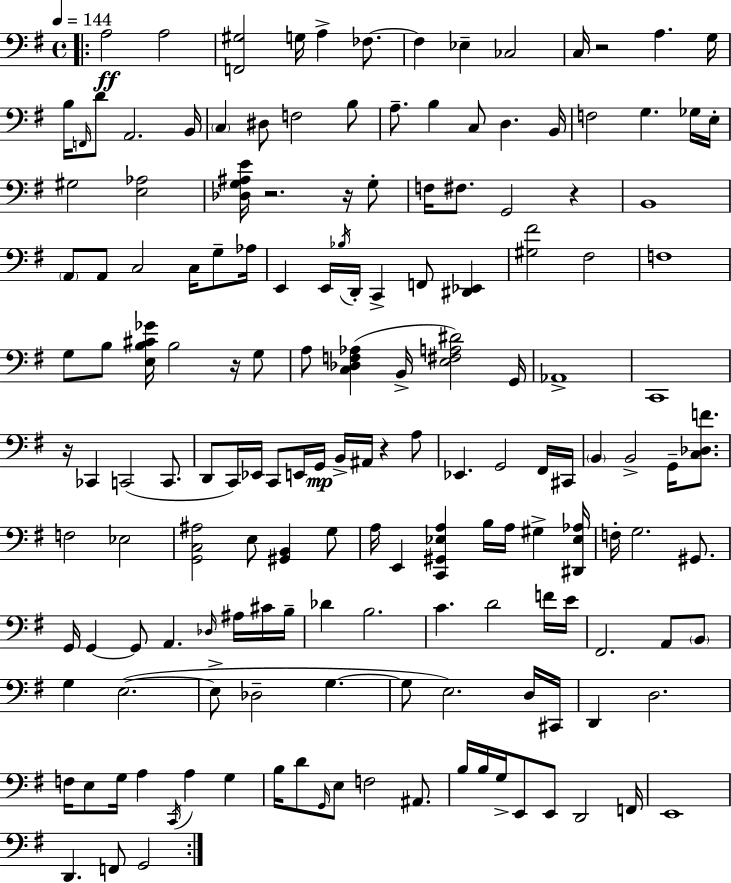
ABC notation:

X:1
T:
M:C
L:1/8
Q:1/4=144
K:Em clef=bass
|: !ff!A,4 A,4 | [=F,,^G,]4 =G,/2 !accent!A,2 _F,3/2- | _F,2 !tenuto!_E,2 _C,4 | C,/2 z4 A,3 G,/2 |
B,/2 {=F,,/2} D A,,6 B,,/2 | C,2 ^D, =F,4 B, | !tenuto!A,3/2 B,2 C, D,3 B,,/2 | =F,4 G,3 _G,/2 .E,/2 |
^G,4 [E,_A,]4 | [_D,G,^A,E]/2 z6 z/2 .G, | =F,/2 ^F,3/2 G,,4 z2 | B,,8 |
A,, A,, C,4 C,/2 !tenuto!G, _A,/2 | E,,2 E,,/2 {/_B,/2} .D,,/2 !accent!C,,2 =F,, [^D,,_E,,]2 | [^G,F]4 F,4 | =F,8 |
G, B, [E,B,^C_G]/2 B,4 z/2 =G, | A, ([C,_D,=F,_A,]2 !accent!B,,/2 [E,^F,=A,^D]4) G,,/2 | !accent!_A,,8 | C,,8 |
z/2 _C,,2 (=C,,4 =C,,3/2 | D,, C,,/2) _E,,/2 C,, =E,,/2 !mp!G,,/2 !accent!B,,/2 ^A,,/2 z2 =A, | _E,,3 G,,4 F,,/2 ^C,,/2 | B,,2 !accent!B,,4 !tenuto!G,,/2 [C,_D,=F]3/2 |
=F,4 _E,4 | [G,,C,^A,]4 E, [^G,,B,,]2 =G, | A,/2 E,,2 [C,,^G,,_E,A,]2 B,/2 A,/2 !accent!^G,2 [^D,,_E,_A,]/2 | .=F,/2 G,6 ^G,,3/2 |
G,,/2 G,,2- G,, A,,3 {_D,/2} ^A,/2 ^C/2 !tenuto!B,/2 | _D2 B,6 | C3 D4 =F/2 E/2 | F,,6 A,, B,, |
G,2 (E,6- | !accent!E, !tenuto!_D,4 G,3- | G, E,6) D,/2 ^C,,/2 | D,,2 D,6 |
=F,/2 E, G,/2 A,2 {/C,,/2} A,2 G,2 | B,/2 D {G,,/2} E, =F,4 ^A,,3/2 | B,/2 B,/2 !accent!G,/2 E,, E,, D,,4 =F,,/2 | E,,8 |
D,,3 =F,, G,,4 :|